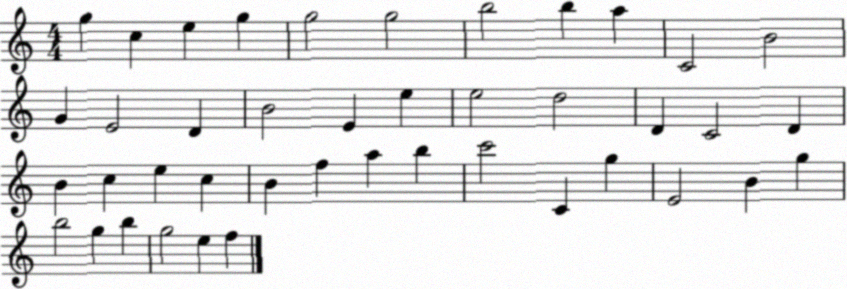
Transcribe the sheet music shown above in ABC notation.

X:1
T:
M:4/4
L:1/8
K:C
g2 c2 e2 g2 | g4 g4 | b4 b2 a2 | C4 B4 |
G2 E4 D2 | B4 E2 e2 | e4 d4 | D2 C4 D2 |
B2 c2 e2 c2 | B2 f2 a2 b2 | c'4 C2 g2 | E4 B2 g2 |
b4 g2 b2 | g4 e2 f2 |]